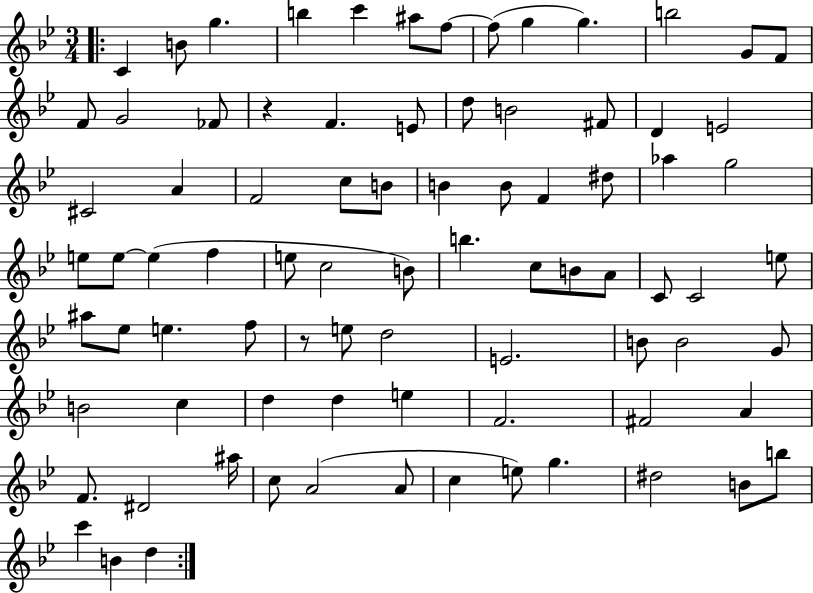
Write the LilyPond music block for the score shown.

{
  \clef treble
  \numericTimeSignature
  \time 3/4
  \key bes \major
  \repeat volta 2 { \bar ".|:" c'4 b'8 g''4. | b''4 c'''4 ais''8 f''8~ | f''8( g''4 g''4.) | b''2 g'8 f'8 | \break f'8 g'2 fes'8 | r4 f'4. e'8 | d''8 b'2 fis'8 | d'4 e'2 | \break cis'2 a'4 | f'2 c''8 b'8 | b'4 b'8 f'4 dis''8 | aes''4 g''2 | \break e''8 e''8~ e''4( f''4 | e''8 c''2 b'8) | b''4. c''8 b'8 a'8 | c'8 c'2 e''8 | \break ais''8 ees''8 e''4. f''8 | r8 e''8 d''2 | e'2. | b'8 b'2 g'8 | \break b'2 c''4 | d''4 d''4 e''4 | f'2. | fis'2 a'4 | \break f'8. dis'2 ais''16 | c''8 a'2( a'8 | c''4 e''8) g''4. | dis''2 b'8 b''8 | \break c'''4 b'4 d''4 | }
}